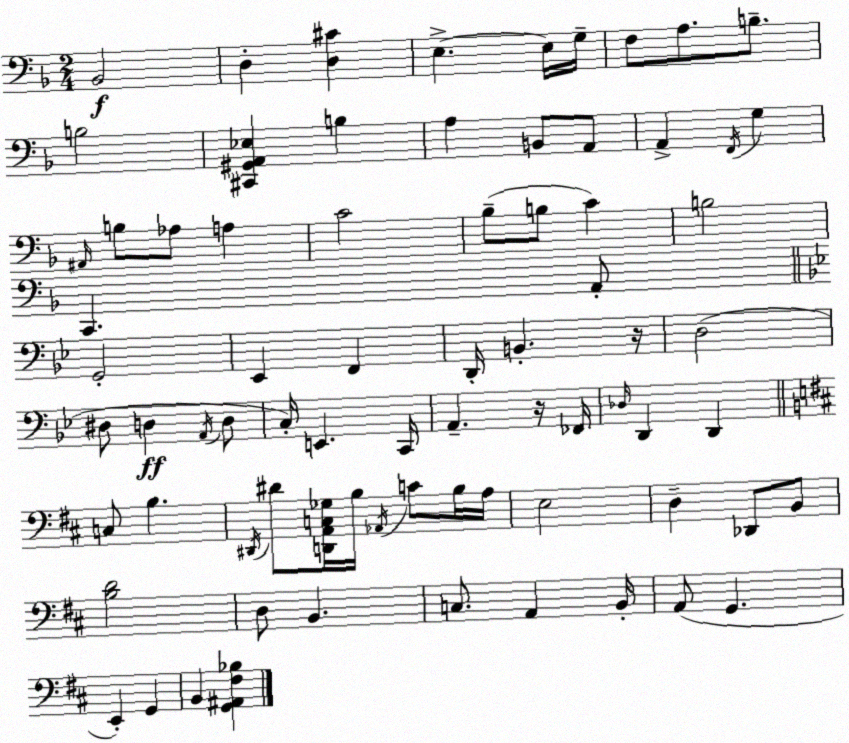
X:1
T:
M:2/4
L:1/8
K:F clef=bass
!f!B,,4 | .D,2 [D,^C]2 | !accent!E,3- E,/2 !tenuto!G,/2 | F, A,3/2 !tenuto!=B,3/2 |
=B,4 | [^C,,^G,,A,,_E,]2 =B,2 | A,2 =B,, A,, | !accent!A,,2 {/F,,/2} G,2 |
{^A,,/2} =B, _A, =A,2 | C4 | (!tenuto!B, =B, C2) | =B,4 |
C,,3 .A,, ||
K:Bb clef=bass
.G,,4 | E,,2 F,,2 | .D,,/2 .=B,,3 z/2 | (D,4 |
^D, !ff!=D,2 {/A,,/2} =D, | .C,/2) =E,,3 C,,/2 | !tenuto!A,,3 z/2 _F,,/2 | {_D,/2} =D,,2 =D,,2 ||
K:Bm clef=bass
=C, B,3 | {/^D,,/2} ^D [=D,,A,,=C,_G,]/2 B,/2 {/_A,,/2} =C B,/2 =A,/2 | E,4 | !tenuto!D,2 _D,, B,, |
[B,D]4 | D, B,,3 | =C,3/2 A,,2 .B,,/2 | (A,, G,,3 |
.E,,2) G,,2 | B,,2 [G,,^A,,F,_B,]2 |]